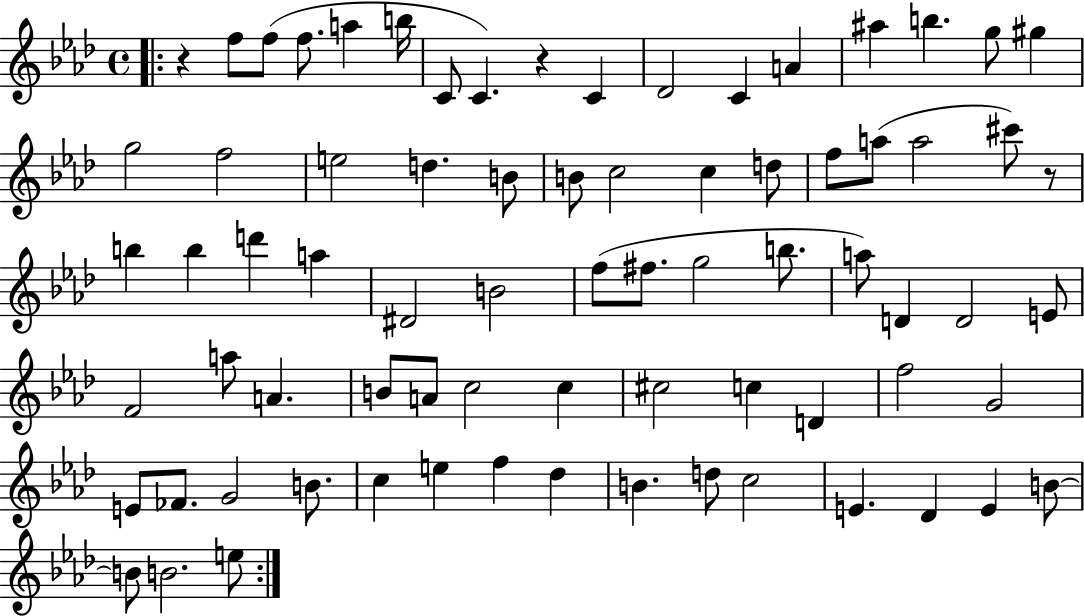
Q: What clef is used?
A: treble